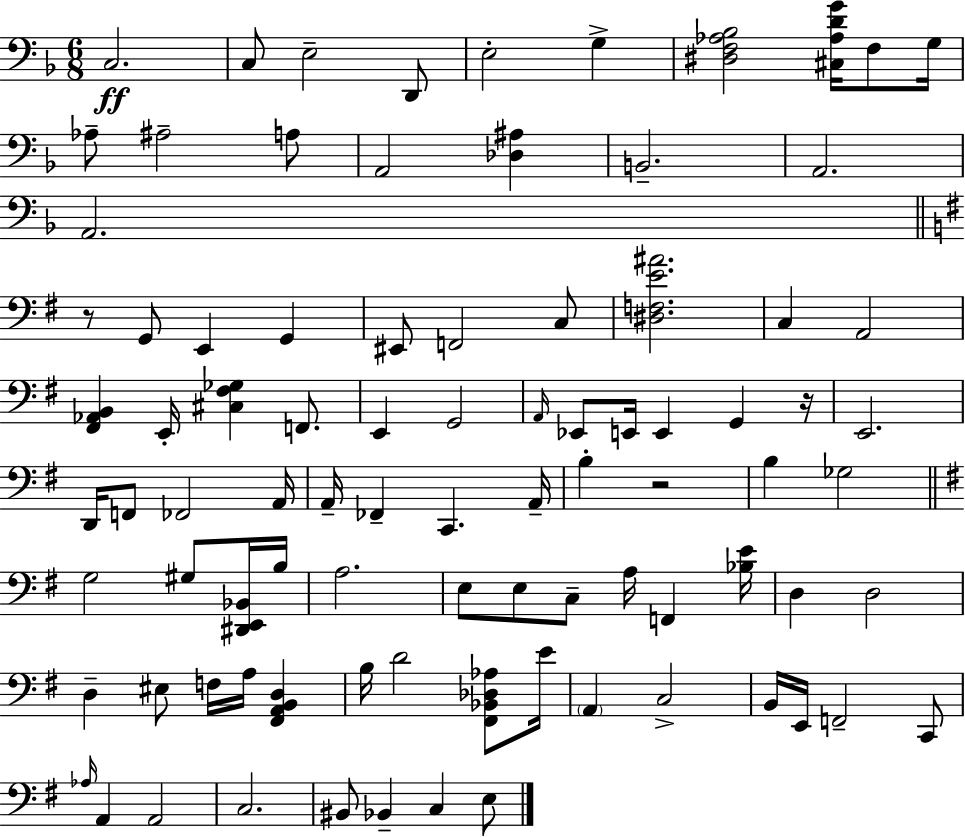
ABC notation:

X:1
T:
M:6/8
L:1/8
K:F clef=bass
!ff!C,6 | C, !tenuto!E,4 D,, | .E,4 !accent!G,2 | [^D,F,_A,B,]4 [^C,_A,=DG]/2 F, G,/2 |
!tenuto!_A, !tenuto!^A,4 =A, | A,,4 [_D,^A,]2 | !tenuto!=B,,6 | A,,6 |
A,,6 ||
K:G clef=bass
z G,, E,,2 G,,2 | ^E,, =F,,4 C, | [^D,=F,E^A]6 | C,2 A,,4 |
[F,,_A,,B,,]2 .E,,/2 [^C,F,_G,]2 =F,,3/2 | E,,2 G,,4 | {A,,/2} _E,, =E,,/2 =E,,2 G,,2 z/2 | E,,6 |
D,,/2 =F,, _F,,4 A,,/2 | !tenuto!A,,/2 !tenuto!_F,,2 C,,3 !tenuto!A,,/2 | .B,2 z4 | B,2 _G,4 ||
K:G clef=bass
G,4 ^G, [^D,,E,,_B,,]/2 =B,/2 | A,6 | E, E, !tenuto!C, A,/2 =F,,2 [_B,E]/2 | D,2 D,4 |
!tenuto!D,2 ^E, =F,/2 A,/2 [^F,,A,,B,,D,]2 | B,/2 D4 [F,,_B,,_D,_A,] E/2 | A,,2 !accent!C,4 | B,,/2 E,,/2 !tenuto!=F,,4 C,, |
{_A,/2} =A,,2 =A,,4 | C,6 | ^B,, !tenuto!_B,,2 C,2 E, |]